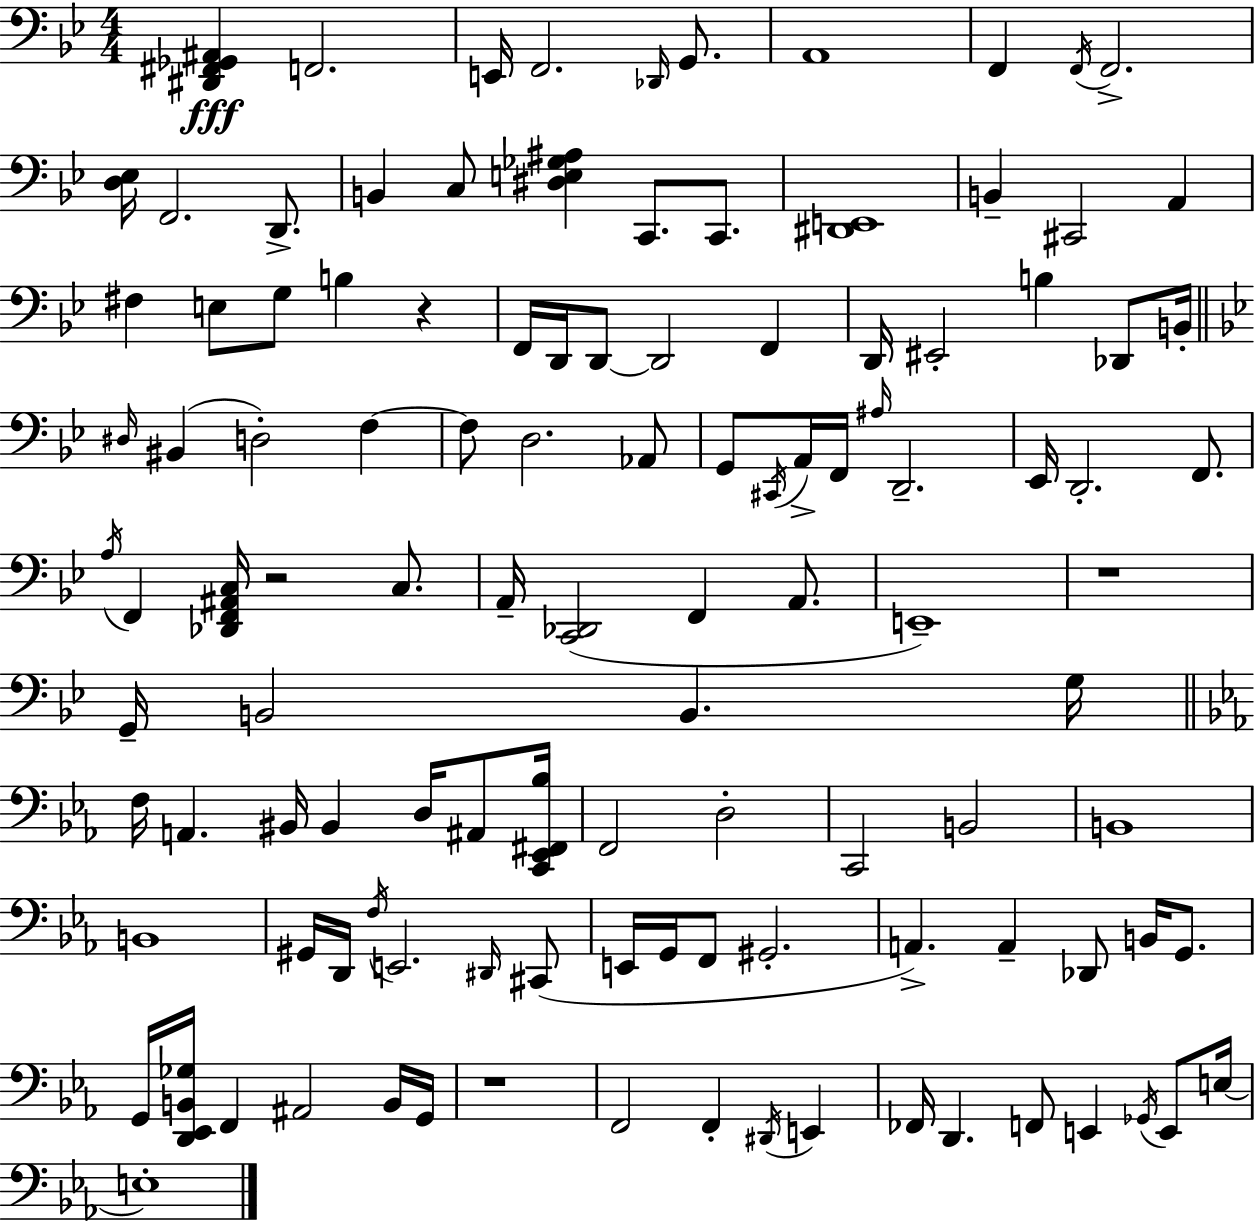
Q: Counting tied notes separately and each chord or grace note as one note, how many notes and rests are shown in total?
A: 115